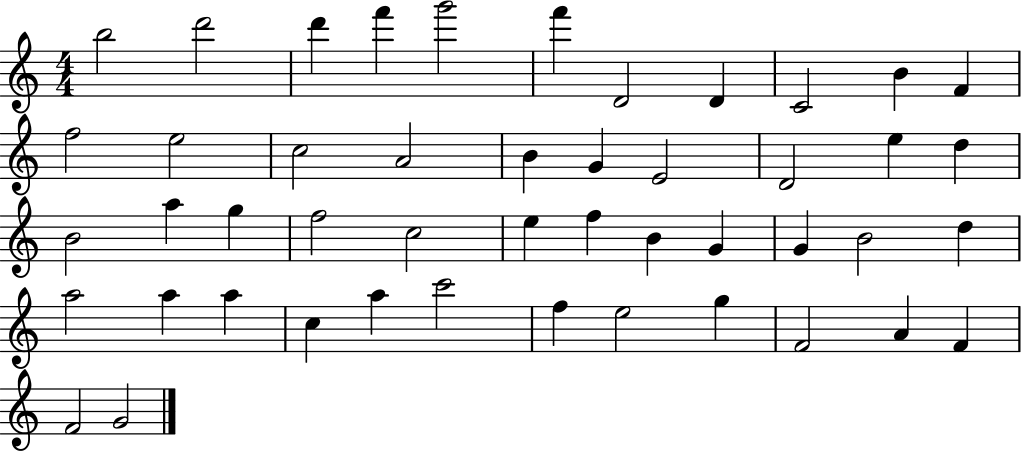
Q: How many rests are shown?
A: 0